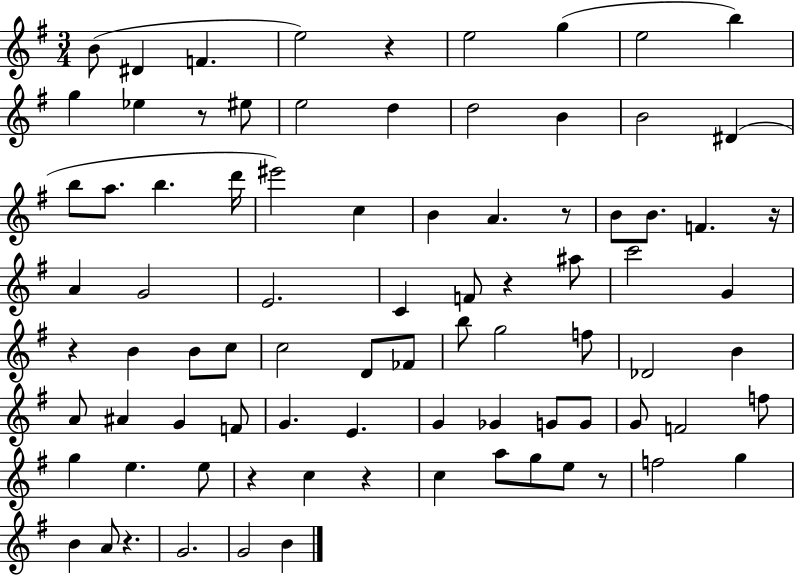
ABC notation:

X:1
T:
M:3/4
L:1/8
K:G
(B ^D2 =F3 | e4) z2 | e4 (g2 | e4 b2) |
g2 _e2 z ^e | e4 d2 | d4 B2 | B4 (^D2 |
b a3/2 b3 d'/2 | ^e'4) c2 | B2 A3 z | B B3/2 =F3 z/2 |
A2 G4 | E6 | C2 =F z2 ^a | c'4 G2 |
z2 B2 B c | c4 D _F | b g4 =f | _D4 B2 |
A ^A2 G2 =F | G3 E3 | G2 _G2 =G =G | G =F4 =f |
g2 e3 e | z2 c2 z2 | c2 a g e z | =f4 g2 |
B2 A z3 | G6 | G4 B2 |]